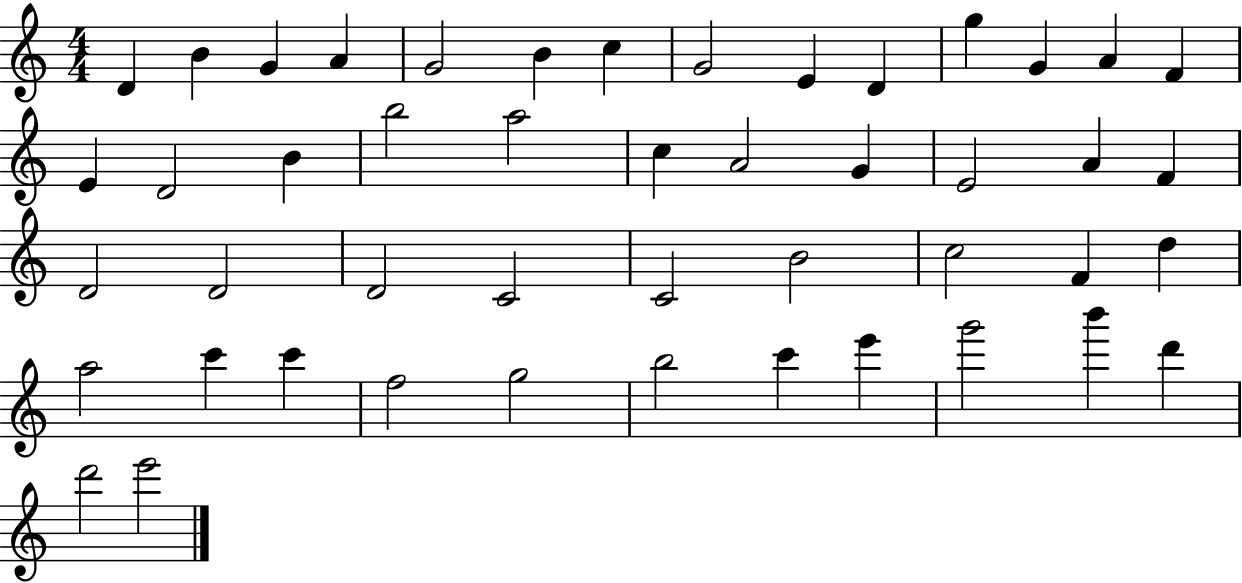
D4/q B4/q G4/q A4/q G4/h B4/q C5/q G4/h E4/q D4/q G5/q G4/q A4/q F4/q E4/q D4/h B4/q B5/h A5/h C5/q A4/h G4/q E4/h A4/q F4/q D4/h D4/h D4/h C4/h C4/h B4/h C5/h F4/q D5/q A5/h C6/q C6/q F5/h G5/h B5/h C6/q E6/q G6/h B6/q D6/q D6/h E6/h